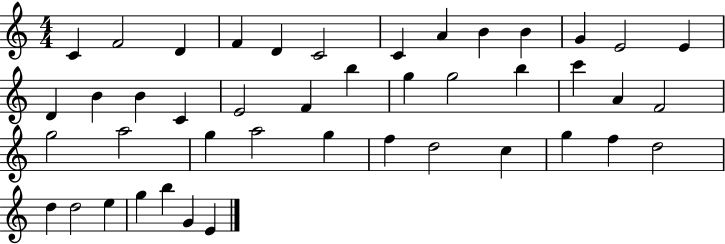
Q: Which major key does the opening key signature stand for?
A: C major